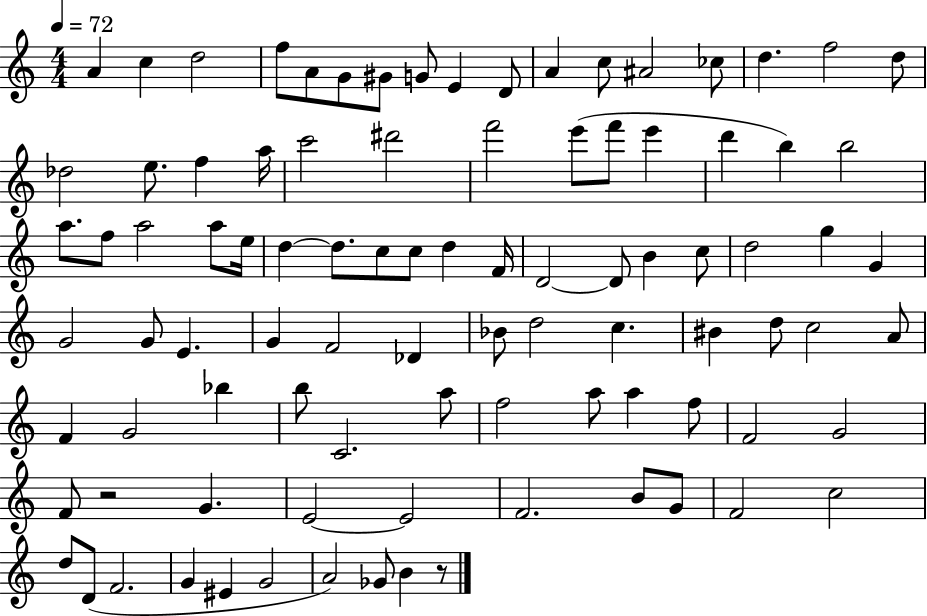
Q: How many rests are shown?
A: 2